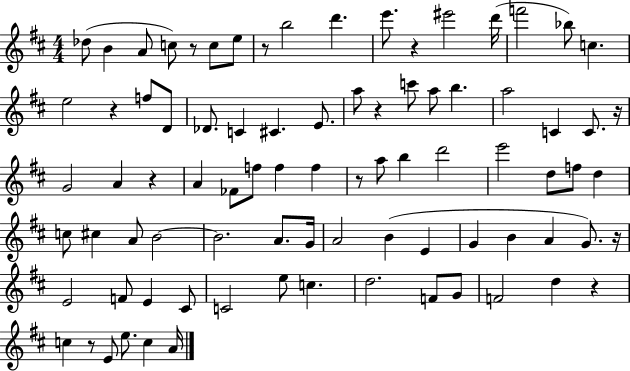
{
  \clef treble
  \numericTimeSignature
  \time 4/4
  \key d \major
  des''8( b'4 a'8 c''8) r8 c''8 e''8 | r8 b''2 d'''4. | e'''8. r4 eis'''2 d'''16( | f'''2 bes''8) c''4. | \break e''2 r4 f''8 d'8 | des'8. c'4 cis'4. e'8. | a''8 r4 c'''8 a''8 b''4. | a''2 c'4 c'8. r16 | \break g'2 a'4 r4 | a'4 fes'8 f''8 f''4 f''4 | r8 a''8 b''4 d'''2 | e'''2 d''8 f''8 d''4 | \break c''8 cis''4 a'8 b'2~ | b'2. a'8. g'16 | a'2 b'4( e'4 | g'4 b'4 a'4 g'8.) r16 | \break e'2 f'8 e'4 cis'8 | c'2 e''8 c''4. | d''2. f'8 g'8 | f'2 d''4 r4 | \break c''4 r8 e'8 e''8. c''4 a'16 | \bar "|."
}